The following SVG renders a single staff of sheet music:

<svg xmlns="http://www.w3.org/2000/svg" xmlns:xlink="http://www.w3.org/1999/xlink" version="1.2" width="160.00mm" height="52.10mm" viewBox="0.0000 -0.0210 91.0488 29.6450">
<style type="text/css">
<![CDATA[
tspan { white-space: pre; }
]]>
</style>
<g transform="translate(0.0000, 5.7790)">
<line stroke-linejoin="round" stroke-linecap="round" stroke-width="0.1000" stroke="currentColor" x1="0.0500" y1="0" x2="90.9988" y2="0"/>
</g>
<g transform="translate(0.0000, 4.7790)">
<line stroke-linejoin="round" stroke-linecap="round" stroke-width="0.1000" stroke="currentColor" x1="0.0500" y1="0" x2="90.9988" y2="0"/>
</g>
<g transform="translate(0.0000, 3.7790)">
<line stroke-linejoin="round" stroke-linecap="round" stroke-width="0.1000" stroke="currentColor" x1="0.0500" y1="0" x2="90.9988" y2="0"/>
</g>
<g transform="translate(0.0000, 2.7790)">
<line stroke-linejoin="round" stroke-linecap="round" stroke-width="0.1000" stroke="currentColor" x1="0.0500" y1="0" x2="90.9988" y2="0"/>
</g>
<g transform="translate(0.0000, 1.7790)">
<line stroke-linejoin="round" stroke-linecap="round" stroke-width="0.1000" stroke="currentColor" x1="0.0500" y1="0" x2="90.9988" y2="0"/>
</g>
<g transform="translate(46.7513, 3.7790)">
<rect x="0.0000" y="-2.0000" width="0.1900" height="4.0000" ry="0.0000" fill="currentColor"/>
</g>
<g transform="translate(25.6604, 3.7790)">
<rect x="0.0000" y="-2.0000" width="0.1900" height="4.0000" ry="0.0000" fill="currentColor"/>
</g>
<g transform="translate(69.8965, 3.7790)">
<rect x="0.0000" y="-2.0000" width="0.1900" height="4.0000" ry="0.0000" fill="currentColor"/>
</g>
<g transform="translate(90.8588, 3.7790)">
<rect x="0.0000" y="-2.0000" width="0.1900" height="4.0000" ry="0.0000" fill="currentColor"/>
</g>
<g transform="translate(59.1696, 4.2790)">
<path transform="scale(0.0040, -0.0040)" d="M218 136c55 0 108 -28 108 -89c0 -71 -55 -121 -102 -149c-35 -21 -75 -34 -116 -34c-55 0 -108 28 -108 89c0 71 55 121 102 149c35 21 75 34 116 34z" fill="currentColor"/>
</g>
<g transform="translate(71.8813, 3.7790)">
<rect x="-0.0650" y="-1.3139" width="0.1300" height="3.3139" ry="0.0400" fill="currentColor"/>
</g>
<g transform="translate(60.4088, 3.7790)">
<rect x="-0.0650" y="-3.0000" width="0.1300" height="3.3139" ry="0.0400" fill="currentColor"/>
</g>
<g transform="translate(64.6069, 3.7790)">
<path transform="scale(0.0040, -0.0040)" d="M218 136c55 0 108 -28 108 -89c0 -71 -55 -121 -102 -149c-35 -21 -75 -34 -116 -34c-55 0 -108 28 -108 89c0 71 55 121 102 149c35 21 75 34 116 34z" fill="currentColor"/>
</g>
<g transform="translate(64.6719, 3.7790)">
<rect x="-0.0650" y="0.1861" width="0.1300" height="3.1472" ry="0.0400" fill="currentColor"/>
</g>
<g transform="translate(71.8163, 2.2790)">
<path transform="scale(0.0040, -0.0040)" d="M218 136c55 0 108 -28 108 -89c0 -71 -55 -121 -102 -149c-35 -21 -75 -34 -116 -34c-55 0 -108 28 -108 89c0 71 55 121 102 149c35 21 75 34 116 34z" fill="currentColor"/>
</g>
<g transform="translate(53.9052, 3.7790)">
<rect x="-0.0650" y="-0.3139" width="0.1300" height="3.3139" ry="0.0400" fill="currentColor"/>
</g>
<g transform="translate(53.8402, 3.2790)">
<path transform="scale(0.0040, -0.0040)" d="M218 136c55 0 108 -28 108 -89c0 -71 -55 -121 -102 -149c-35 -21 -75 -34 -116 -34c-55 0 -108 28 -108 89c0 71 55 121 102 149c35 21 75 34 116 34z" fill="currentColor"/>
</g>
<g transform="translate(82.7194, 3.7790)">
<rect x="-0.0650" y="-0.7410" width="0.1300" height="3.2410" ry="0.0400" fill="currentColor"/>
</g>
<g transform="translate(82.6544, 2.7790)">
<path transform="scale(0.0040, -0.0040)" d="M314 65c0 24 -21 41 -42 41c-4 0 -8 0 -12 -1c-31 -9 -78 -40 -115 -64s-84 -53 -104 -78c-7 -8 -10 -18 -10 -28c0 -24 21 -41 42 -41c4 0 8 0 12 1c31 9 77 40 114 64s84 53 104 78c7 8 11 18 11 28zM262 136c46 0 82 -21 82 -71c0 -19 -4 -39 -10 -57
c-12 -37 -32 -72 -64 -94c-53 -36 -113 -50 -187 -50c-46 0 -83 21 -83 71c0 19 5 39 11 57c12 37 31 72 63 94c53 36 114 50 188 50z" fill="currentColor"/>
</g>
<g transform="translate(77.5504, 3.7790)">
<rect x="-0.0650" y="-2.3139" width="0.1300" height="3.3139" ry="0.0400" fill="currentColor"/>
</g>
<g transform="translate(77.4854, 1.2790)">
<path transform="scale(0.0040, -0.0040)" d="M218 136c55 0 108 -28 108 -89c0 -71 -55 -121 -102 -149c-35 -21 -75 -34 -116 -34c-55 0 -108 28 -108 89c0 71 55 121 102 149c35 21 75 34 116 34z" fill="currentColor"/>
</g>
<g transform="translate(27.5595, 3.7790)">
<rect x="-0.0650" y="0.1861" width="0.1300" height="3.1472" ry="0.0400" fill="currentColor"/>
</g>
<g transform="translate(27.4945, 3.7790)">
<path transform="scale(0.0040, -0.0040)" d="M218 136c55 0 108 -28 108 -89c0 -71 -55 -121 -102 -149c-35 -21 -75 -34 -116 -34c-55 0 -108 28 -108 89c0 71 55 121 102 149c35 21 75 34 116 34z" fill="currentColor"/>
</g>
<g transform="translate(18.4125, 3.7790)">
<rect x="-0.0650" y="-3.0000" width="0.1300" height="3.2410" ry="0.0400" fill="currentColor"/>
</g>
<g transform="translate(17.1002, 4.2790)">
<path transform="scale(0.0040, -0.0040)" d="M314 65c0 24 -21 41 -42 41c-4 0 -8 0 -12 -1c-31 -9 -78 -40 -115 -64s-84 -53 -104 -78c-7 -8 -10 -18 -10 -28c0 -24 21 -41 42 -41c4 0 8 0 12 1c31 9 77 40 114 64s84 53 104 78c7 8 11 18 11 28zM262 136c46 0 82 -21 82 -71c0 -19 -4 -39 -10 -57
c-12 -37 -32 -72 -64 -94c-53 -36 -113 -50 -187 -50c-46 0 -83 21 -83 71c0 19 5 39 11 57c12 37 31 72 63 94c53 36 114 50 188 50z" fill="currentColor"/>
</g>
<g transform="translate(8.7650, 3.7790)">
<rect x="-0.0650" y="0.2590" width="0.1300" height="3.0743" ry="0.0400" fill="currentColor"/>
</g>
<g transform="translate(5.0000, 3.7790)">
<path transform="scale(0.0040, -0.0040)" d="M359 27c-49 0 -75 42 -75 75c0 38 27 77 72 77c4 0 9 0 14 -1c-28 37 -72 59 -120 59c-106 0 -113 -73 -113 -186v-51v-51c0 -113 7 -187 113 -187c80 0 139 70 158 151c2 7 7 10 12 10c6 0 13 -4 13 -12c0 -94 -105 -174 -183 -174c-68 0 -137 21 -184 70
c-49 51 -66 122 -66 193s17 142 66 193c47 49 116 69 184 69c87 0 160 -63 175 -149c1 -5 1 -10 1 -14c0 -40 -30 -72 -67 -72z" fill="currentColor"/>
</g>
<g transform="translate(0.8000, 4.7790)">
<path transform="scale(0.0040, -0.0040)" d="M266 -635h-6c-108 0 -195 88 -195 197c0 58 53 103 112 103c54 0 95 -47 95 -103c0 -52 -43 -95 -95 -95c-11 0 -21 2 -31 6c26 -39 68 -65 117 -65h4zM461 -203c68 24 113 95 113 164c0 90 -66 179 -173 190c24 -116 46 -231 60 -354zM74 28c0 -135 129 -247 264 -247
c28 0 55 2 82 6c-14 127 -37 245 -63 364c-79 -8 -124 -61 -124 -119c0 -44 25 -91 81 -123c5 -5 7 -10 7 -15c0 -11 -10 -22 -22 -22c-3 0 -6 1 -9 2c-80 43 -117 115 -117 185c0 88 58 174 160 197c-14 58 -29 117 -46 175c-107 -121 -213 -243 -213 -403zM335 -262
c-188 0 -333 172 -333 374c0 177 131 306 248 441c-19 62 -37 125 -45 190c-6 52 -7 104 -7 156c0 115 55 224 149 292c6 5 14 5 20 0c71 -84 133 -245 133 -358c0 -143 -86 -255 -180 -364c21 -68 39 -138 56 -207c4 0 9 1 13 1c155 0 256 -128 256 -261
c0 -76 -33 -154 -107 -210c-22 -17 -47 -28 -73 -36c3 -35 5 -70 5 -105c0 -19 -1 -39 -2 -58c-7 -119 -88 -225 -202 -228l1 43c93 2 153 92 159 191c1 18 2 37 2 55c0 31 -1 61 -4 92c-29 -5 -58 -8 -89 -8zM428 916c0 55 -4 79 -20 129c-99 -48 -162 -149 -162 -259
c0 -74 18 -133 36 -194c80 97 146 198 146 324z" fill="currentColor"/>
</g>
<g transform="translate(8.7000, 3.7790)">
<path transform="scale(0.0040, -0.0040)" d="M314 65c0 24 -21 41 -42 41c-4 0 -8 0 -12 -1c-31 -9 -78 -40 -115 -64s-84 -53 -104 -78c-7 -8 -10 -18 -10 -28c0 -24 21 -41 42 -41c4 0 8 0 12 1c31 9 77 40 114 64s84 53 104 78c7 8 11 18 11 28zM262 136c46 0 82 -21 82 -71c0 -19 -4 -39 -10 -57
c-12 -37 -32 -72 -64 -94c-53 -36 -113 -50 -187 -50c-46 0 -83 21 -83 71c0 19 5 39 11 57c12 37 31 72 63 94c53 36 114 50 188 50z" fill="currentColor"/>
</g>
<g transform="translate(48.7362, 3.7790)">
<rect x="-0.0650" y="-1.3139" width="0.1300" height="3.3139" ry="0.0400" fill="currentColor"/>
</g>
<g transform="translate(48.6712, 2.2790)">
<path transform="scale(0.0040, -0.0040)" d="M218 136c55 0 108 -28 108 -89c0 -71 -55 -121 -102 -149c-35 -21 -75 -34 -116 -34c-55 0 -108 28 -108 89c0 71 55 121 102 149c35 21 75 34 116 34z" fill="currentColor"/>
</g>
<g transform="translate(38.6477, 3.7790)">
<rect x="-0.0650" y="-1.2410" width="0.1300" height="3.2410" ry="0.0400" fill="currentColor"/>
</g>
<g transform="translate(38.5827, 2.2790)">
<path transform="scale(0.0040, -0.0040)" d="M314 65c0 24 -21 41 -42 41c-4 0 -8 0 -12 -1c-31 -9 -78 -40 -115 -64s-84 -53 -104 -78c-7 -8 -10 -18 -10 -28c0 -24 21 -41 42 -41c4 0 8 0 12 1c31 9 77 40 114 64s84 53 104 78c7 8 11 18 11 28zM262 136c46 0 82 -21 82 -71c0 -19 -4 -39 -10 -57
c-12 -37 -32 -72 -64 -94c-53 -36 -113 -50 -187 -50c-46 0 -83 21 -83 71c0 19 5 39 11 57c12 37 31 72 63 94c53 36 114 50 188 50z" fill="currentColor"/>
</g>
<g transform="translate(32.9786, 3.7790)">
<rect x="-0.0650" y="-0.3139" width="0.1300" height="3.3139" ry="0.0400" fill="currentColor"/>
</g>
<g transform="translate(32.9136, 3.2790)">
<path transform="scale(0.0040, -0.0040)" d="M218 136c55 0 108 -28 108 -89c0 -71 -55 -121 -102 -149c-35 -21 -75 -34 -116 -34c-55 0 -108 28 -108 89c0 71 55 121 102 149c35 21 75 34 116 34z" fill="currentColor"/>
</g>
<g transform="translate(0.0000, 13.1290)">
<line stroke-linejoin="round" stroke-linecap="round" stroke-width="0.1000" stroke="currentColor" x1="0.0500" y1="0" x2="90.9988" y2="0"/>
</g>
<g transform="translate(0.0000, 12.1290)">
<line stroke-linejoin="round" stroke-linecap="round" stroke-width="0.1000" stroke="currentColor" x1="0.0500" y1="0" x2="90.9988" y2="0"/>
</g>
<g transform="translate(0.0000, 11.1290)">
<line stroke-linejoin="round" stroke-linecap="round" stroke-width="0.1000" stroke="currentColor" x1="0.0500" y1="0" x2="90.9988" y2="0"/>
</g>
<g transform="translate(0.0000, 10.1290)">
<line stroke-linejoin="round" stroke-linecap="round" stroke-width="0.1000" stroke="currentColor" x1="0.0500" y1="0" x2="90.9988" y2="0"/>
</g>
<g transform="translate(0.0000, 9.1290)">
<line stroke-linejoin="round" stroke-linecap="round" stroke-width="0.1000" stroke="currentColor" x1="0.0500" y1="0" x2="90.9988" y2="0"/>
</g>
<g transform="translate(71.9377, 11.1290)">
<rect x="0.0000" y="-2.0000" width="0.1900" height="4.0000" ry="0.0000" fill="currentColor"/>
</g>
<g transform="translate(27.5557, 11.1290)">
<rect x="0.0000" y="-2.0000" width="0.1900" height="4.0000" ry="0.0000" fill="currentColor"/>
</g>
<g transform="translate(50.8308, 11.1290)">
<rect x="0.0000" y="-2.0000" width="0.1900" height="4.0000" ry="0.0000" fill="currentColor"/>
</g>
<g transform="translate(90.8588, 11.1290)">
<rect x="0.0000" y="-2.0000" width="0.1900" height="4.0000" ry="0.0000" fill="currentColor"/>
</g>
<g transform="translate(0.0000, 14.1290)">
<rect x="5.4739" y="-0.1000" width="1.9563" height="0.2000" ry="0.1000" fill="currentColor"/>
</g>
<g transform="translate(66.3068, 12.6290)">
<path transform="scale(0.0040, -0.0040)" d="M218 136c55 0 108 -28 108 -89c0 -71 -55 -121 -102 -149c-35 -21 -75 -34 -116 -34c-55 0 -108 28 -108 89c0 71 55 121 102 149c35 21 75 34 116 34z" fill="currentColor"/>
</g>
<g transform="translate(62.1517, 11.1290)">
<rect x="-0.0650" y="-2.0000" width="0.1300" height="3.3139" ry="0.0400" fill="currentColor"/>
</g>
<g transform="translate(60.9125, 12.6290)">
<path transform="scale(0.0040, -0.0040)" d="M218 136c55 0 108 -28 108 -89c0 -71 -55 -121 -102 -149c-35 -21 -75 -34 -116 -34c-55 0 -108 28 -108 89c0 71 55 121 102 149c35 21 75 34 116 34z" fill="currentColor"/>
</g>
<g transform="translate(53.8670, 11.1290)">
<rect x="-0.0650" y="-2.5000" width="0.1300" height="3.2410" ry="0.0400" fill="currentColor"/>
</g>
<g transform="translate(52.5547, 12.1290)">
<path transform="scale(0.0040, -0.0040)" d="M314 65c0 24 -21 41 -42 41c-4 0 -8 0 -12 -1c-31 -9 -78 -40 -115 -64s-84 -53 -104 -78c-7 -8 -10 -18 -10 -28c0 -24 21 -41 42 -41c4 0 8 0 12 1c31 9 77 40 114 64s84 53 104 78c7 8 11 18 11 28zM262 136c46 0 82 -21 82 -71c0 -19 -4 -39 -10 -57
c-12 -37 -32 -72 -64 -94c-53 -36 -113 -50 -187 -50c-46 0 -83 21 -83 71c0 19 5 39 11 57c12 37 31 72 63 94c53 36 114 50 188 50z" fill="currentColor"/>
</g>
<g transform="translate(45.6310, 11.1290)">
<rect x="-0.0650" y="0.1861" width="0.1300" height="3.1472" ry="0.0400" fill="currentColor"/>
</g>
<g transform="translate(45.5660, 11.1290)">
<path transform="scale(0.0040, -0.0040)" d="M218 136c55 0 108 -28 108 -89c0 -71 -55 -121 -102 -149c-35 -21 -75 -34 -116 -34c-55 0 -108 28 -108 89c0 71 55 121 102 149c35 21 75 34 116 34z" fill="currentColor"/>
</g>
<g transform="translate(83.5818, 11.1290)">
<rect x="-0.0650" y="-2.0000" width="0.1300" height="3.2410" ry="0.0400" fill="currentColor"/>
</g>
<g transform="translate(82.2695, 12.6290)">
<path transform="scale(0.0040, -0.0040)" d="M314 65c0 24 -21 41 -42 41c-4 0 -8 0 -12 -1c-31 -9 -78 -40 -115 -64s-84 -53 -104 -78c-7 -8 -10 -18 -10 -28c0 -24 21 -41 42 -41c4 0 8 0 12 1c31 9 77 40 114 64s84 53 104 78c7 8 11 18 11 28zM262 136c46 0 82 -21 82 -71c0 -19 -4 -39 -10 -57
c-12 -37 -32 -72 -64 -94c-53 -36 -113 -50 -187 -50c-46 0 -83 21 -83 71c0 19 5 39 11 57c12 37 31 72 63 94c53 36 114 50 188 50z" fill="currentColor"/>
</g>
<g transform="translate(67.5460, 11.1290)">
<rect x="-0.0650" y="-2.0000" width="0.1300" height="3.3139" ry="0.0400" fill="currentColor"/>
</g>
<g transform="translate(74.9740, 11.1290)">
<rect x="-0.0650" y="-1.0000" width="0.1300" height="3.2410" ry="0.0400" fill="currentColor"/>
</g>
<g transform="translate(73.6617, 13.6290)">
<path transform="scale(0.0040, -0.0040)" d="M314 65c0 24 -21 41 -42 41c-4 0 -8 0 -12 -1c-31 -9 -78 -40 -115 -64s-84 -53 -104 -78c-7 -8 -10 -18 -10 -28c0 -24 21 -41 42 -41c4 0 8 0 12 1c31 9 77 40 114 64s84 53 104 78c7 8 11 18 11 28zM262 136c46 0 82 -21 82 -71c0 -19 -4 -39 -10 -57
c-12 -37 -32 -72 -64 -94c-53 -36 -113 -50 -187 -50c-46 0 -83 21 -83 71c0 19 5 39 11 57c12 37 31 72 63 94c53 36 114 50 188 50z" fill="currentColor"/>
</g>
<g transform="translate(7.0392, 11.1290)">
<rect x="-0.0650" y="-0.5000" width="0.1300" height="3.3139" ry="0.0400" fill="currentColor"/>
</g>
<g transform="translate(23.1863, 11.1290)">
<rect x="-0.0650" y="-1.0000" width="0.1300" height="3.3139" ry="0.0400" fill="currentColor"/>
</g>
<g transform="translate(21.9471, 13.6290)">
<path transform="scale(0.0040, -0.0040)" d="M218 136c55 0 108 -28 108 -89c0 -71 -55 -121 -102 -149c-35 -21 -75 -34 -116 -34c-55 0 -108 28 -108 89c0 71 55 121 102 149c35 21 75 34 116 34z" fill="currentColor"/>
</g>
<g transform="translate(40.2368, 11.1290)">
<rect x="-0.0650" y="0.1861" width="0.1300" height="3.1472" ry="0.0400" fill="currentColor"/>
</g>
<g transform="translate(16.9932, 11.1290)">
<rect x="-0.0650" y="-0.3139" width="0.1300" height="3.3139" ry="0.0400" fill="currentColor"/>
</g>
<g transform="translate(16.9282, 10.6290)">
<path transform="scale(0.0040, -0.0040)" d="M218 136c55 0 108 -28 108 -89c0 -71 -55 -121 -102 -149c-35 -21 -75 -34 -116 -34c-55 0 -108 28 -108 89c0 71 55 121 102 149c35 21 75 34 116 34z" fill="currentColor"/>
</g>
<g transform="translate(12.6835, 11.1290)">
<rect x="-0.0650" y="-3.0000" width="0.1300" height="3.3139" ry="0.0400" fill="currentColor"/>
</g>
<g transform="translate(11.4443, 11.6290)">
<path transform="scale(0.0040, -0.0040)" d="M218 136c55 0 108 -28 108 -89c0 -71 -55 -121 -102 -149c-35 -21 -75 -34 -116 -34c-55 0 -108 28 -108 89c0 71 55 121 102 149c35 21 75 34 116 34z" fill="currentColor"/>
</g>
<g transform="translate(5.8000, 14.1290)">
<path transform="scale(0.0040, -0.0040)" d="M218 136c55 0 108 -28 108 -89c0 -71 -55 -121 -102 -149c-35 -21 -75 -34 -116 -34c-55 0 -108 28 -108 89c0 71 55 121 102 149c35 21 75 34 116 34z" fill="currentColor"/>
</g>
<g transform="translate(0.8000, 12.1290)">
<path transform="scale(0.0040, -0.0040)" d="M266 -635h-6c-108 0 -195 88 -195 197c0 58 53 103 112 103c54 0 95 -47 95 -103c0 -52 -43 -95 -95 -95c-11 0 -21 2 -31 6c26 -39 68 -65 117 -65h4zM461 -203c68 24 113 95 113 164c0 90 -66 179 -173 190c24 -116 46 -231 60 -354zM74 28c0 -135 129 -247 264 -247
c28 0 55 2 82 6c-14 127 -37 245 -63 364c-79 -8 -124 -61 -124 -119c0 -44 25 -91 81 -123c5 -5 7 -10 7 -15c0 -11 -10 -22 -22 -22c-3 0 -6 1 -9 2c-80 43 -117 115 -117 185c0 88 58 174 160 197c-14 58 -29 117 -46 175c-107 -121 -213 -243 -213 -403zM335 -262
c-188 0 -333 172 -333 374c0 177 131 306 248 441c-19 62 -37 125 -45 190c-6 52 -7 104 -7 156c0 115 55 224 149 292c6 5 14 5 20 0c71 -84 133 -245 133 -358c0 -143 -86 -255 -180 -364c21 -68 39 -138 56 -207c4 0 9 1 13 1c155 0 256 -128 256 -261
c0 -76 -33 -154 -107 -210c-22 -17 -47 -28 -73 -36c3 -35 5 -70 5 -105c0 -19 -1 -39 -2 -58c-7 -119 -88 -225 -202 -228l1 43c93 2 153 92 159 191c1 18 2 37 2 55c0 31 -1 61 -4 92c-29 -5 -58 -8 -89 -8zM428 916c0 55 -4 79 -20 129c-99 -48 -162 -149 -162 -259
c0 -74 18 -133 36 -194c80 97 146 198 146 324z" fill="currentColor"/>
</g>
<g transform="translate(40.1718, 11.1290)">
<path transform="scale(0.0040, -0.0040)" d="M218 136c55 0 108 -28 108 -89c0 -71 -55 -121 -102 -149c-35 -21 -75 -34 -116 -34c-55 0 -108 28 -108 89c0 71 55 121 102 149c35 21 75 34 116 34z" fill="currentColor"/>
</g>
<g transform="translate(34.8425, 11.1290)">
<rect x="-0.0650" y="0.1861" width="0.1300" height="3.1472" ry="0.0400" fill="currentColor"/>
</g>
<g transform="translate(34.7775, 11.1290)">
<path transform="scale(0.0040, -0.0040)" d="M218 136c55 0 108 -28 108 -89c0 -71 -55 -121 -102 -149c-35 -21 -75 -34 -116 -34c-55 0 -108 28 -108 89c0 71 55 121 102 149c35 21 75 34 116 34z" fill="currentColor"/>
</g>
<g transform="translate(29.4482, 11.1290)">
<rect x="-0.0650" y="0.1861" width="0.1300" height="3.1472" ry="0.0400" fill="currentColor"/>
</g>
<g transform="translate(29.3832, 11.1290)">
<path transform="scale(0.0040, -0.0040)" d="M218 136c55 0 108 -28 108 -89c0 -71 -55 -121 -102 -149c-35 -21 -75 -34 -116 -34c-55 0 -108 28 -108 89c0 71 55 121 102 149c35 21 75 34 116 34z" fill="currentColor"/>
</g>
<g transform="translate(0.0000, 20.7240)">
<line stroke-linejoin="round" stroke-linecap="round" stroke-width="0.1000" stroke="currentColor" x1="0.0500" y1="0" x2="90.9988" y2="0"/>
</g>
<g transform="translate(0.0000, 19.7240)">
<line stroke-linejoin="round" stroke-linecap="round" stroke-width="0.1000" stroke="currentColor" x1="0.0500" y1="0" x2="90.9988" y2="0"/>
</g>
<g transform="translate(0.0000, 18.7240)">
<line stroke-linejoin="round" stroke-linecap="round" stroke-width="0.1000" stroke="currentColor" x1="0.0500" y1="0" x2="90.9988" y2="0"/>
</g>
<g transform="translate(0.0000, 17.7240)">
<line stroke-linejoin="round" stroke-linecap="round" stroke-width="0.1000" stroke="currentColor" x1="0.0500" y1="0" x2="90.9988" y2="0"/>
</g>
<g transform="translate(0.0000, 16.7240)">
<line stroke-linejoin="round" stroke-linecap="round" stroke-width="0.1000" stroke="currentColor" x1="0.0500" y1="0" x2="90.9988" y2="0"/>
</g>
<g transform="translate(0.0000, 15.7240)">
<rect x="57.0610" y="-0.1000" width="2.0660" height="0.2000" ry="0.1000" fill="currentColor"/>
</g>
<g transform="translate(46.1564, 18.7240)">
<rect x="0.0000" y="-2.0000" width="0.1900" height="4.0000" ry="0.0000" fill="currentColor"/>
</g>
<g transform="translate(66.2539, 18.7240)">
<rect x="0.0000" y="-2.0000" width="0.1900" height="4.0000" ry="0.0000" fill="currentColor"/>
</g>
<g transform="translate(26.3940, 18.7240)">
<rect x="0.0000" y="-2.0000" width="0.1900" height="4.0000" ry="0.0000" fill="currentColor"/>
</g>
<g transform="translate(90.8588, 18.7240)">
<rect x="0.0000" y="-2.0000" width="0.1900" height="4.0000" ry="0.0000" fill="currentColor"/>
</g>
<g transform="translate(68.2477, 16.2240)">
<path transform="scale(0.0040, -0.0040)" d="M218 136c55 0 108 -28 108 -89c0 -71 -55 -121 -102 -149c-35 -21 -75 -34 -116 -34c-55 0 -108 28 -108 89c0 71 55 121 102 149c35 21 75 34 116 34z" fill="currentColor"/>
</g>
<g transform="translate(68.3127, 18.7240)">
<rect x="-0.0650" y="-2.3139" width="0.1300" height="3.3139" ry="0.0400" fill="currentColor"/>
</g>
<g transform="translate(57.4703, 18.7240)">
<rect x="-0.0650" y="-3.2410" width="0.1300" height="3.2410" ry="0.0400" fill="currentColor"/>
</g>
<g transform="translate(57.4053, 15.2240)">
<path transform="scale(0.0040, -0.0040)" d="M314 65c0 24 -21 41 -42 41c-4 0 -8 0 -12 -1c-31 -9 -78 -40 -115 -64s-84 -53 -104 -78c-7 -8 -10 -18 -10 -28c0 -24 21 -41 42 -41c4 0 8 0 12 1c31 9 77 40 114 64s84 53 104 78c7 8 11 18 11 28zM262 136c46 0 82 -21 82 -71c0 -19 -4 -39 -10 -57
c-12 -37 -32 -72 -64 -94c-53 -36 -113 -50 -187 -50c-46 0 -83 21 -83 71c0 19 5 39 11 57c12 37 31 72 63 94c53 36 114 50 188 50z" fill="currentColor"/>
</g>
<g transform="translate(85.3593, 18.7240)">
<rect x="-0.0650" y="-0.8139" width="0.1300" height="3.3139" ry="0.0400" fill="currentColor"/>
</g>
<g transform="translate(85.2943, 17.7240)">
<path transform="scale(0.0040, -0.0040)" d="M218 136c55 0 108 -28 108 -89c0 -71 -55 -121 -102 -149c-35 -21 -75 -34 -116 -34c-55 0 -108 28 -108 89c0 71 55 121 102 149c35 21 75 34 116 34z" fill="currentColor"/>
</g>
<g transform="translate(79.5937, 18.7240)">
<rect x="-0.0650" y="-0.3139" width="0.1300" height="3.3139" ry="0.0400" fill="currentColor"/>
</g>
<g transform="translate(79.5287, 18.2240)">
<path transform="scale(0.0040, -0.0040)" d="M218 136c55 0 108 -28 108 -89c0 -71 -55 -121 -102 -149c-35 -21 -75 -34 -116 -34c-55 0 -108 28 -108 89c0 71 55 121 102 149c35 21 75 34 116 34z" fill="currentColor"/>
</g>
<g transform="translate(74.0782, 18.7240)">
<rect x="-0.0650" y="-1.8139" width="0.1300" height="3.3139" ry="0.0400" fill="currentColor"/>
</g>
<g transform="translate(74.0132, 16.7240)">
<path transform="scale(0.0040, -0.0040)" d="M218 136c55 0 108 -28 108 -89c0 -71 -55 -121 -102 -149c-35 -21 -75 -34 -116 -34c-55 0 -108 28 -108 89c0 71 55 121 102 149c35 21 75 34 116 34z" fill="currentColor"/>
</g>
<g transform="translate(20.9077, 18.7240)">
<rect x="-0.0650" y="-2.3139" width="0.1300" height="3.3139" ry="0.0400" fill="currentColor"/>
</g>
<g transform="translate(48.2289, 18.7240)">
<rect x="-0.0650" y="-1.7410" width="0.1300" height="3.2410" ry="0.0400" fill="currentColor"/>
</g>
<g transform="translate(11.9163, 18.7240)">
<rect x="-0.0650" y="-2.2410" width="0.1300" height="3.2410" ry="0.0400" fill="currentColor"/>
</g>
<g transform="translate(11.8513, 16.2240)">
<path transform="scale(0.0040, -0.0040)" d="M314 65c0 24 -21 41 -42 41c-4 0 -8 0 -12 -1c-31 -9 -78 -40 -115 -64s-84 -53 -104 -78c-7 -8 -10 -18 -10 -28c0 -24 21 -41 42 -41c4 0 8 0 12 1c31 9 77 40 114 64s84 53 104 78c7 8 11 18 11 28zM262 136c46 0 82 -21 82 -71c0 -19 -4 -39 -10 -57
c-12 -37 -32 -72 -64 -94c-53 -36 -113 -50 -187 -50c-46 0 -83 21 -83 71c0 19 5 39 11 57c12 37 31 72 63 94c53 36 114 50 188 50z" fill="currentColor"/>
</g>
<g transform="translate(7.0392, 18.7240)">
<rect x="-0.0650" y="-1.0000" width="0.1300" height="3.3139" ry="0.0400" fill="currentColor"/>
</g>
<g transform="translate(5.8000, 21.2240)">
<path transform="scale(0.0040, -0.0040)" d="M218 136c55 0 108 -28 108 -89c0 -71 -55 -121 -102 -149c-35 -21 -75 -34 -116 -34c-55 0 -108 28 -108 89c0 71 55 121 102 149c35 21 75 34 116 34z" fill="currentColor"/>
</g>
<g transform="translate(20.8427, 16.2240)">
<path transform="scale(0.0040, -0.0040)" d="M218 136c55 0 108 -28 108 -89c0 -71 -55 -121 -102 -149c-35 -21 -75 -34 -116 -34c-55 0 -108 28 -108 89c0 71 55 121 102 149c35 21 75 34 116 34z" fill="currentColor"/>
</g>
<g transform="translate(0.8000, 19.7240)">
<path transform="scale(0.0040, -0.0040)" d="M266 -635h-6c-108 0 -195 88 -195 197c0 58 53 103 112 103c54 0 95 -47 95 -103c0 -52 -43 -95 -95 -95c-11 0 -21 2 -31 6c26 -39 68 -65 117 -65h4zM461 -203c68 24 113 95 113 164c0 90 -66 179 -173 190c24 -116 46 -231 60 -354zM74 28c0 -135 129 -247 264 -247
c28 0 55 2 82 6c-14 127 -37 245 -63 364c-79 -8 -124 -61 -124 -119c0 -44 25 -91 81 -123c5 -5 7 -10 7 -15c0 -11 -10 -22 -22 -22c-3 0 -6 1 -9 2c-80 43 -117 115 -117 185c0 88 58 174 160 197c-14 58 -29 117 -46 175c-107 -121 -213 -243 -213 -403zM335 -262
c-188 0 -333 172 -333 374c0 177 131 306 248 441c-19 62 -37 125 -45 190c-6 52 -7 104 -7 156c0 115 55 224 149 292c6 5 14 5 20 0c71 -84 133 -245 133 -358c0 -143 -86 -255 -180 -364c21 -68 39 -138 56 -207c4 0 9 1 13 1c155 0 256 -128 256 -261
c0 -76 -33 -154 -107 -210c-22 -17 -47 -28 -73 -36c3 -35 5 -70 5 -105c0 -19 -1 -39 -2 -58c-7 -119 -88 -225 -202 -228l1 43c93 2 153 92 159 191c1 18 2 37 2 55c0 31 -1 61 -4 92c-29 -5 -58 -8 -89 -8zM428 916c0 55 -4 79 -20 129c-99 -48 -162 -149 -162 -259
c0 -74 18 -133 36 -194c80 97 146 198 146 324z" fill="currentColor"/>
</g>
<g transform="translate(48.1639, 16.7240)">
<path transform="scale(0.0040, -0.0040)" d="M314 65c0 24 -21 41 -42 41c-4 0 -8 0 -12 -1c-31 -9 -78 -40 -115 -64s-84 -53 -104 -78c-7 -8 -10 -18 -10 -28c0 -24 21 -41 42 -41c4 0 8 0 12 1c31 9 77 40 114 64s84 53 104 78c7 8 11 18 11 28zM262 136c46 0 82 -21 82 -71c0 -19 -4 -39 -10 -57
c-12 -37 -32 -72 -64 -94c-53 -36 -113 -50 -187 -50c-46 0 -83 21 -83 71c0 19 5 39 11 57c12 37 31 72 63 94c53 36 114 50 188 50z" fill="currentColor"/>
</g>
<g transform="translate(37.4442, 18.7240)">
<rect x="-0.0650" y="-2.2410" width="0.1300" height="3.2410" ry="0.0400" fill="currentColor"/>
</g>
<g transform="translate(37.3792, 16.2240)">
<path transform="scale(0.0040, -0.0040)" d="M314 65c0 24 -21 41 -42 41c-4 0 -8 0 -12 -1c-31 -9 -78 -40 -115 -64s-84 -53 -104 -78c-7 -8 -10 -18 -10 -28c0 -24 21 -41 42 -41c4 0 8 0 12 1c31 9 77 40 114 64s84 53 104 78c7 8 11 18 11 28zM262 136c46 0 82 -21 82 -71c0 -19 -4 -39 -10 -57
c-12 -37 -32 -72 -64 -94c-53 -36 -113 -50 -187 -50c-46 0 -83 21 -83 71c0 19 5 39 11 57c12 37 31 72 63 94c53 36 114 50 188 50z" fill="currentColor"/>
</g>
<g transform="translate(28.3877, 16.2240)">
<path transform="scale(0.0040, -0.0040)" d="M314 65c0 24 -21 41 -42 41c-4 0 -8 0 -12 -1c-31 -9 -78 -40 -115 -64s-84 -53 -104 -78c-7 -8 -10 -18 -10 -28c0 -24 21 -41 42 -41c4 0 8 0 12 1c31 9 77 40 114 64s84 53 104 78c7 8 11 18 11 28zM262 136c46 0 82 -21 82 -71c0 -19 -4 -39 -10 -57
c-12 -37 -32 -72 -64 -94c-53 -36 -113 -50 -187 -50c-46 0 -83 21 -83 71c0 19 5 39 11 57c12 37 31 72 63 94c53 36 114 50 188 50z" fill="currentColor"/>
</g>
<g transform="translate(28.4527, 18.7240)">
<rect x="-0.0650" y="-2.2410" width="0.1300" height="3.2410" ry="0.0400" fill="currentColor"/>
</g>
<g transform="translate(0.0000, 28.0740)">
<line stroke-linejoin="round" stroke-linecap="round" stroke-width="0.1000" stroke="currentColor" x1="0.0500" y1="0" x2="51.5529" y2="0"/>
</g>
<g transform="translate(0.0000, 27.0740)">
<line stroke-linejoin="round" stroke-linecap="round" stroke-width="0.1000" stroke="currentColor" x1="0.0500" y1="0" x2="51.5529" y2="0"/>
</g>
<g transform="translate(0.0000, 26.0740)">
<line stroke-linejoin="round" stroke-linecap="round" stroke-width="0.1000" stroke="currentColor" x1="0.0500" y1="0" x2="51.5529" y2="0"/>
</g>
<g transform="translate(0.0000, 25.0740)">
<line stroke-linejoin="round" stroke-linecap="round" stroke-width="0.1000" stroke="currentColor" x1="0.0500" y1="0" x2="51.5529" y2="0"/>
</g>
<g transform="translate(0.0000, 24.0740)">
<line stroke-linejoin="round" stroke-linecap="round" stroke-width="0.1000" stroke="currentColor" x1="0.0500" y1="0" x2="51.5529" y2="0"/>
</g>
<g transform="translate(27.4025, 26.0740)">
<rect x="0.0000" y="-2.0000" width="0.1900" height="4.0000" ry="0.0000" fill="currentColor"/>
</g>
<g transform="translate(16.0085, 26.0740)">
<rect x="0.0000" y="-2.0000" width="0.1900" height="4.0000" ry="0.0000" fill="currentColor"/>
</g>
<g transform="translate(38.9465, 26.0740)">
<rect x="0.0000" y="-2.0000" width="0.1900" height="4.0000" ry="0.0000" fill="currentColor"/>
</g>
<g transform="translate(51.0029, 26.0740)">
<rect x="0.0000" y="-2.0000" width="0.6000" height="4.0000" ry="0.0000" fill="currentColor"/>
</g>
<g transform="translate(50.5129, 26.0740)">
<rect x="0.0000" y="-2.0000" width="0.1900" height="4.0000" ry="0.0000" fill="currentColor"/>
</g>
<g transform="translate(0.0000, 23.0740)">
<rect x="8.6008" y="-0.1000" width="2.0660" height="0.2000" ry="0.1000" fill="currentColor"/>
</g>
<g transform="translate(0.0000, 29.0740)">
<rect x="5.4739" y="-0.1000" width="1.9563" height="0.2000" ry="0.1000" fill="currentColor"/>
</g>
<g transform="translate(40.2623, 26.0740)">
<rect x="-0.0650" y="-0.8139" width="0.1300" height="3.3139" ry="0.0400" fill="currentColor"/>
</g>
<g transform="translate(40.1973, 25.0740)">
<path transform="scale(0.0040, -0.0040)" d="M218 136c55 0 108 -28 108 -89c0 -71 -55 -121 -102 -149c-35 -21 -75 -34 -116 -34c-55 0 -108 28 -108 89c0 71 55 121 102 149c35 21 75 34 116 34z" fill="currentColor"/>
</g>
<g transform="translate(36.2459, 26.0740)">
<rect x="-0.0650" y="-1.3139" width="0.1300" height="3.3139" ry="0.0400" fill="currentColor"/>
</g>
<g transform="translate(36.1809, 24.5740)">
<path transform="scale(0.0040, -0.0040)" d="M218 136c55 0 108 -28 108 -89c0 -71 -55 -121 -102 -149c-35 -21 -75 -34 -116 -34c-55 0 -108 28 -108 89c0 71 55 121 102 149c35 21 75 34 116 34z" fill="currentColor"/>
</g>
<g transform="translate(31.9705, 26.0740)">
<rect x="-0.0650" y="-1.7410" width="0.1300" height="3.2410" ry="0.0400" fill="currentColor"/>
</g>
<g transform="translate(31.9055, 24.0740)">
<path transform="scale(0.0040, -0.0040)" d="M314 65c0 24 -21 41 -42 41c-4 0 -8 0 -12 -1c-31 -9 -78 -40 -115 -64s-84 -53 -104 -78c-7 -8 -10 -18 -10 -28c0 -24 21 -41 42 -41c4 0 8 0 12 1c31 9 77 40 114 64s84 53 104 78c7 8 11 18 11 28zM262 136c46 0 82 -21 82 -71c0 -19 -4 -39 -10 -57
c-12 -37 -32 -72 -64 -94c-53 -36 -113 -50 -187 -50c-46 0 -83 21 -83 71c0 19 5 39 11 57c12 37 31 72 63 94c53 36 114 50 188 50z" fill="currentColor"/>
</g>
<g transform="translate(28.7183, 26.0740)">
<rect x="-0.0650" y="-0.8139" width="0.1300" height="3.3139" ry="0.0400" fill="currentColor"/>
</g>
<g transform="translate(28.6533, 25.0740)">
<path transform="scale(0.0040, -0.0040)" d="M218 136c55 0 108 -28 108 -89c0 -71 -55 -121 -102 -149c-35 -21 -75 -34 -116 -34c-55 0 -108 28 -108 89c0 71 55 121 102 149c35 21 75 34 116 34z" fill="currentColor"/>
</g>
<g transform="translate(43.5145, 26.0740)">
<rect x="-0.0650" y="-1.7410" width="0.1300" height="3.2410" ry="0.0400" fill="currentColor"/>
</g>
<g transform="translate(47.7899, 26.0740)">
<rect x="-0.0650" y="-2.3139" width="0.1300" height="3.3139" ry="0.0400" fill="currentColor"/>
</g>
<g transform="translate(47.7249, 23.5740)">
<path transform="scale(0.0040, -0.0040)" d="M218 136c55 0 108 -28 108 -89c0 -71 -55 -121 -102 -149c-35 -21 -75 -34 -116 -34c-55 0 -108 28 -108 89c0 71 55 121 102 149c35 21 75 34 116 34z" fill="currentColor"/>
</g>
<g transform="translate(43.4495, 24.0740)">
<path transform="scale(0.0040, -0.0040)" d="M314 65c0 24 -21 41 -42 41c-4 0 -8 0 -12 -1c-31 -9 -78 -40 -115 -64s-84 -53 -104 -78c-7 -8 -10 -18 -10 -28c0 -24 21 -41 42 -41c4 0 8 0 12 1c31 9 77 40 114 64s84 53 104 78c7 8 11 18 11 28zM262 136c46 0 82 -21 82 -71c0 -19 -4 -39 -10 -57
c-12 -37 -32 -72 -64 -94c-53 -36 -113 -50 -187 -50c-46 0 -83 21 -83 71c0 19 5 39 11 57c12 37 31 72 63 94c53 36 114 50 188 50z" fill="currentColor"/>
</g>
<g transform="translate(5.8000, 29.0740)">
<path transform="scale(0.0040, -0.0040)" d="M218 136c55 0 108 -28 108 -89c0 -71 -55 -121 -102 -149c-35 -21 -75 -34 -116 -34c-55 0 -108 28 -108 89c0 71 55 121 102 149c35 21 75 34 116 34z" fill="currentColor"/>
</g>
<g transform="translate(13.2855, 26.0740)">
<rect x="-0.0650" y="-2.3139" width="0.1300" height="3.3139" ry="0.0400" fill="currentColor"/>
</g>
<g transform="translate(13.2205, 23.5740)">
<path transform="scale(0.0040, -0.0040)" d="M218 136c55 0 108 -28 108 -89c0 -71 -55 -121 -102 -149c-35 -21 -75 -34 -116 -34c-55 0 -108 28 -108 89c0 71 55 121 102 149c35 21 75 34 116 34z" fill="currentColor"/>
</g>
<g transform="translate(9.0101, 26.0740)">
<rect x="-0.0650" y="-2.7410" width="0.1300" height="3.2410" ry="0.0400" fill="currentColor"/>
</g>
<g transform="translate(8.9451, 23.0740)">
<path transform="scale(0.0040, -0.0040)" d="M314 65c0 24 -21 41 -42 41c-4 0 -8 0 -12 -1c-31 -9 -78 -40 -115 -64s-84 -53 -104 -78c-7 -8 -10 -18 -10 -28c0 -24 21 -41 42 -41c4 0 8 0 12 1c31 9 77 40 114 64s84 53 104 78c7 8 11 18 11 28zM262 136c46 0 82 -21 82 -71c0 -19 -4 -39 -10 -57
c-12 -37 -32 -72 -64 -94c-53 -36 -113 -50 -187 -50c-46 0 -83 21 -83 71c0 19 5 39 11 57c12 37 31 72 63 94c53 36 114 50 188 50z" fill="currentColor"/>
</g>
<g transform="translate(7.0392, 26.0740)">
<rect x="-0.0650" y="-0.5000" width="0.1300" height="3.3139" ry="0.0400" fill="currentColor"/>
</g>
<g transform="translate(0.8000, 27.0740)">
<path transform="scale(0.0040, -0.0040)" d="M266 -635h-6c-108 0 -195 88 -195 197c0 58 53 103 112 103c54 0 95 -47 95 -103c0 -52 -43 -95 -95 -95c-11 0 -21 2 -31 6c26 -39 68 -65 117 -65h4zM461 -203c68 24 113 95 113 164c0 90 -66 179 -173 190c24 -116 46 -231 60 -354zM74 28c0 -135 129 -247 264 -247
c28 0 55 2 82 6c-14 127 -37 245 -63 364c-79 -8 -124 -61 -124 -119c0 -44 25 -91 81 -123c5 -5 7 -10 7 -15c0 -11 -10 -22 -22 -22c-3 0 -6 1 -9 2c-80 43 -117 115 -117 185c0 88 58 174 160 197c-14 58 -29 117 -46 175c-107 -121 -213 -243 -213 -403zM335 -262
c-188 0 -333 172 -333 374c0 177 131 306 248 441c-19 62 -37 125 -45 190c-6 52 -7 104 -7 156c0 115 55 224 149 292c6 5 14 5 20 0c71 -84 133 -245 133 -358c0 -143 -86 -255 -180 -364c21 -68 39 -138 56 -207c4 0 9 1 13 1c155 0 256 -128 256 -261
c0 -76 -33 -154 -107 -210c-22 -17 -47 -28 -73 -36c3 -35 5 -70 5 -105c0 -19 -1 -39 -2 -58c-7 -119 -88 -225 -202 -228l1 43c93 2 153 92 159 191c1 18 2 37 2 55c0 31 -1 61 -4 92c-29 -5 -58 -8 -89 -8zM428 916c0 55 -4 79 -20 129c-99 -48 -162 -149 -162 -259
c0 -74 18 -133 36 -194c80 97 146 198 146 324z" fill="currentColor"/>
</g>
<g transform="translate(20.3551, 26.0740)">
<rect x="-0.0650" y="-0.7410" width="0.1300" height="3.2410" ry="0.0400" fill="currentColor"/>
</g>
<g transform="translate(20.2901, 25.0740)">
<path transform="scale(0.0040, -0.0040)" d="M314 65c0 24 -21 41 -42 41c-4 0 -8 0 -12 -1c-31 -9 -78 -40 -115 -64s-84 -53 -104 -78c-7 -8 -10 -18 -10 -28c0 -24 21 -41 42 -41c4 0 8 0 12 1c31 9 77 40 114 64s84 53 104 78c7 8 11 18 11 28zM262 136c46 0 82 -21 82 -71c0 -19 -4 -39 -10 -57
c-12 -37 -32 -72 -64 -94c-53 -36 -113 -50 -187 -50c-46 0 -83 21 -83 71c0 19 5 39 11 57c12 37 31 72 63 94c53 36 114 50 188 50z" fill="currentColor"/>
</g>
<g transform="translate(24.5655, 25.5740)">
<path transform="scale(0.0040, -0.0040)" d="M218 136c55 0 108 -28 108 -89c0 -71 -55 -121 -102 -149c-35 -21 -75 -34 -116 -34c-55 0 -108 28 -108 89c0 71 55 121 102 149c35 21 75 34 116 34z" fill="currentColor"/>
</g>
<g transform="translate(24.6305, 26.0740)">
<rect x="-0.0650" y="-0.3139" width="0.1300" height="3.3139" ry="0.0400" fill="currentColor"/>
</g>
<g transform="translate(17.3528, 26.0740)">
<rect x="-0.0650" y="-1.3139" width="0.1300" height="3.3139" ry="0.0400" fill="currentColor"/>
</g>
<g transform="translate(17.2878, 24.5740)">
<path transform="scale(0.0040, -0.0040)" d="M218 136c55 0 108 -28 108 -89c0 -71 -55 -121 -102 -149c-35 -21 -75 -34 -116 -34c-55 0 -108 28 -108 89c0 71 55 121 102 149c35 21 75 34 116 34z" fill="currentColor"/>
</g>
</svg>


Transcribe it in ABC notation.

X:1
T:
M:C
L:1/8
K:C
B4 A4 | B2 c2 e4 | e2 c2 A2 B2 | e2 g2 d4 |
C2 A2 c2 D2 | B2 B2 B2 B2 | G4 F2 F2 | D4 F4 |
D2 g4 g2 | g4 g4 | f4 b4 | g2 f2 c2 d2 |
C2 a4 g2 | e2 d4 c2 | d2 f4 e2 | d2 f4 g2 |]